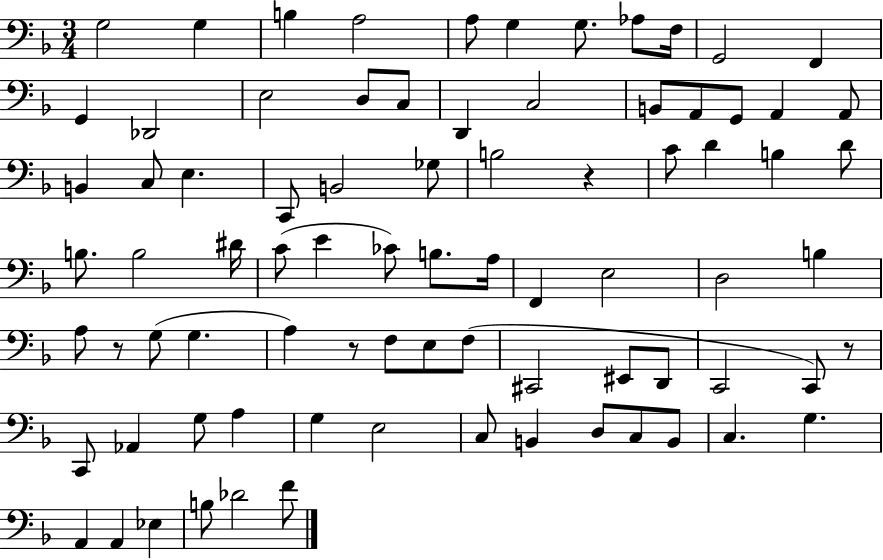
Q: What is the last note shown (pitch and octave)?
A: F4